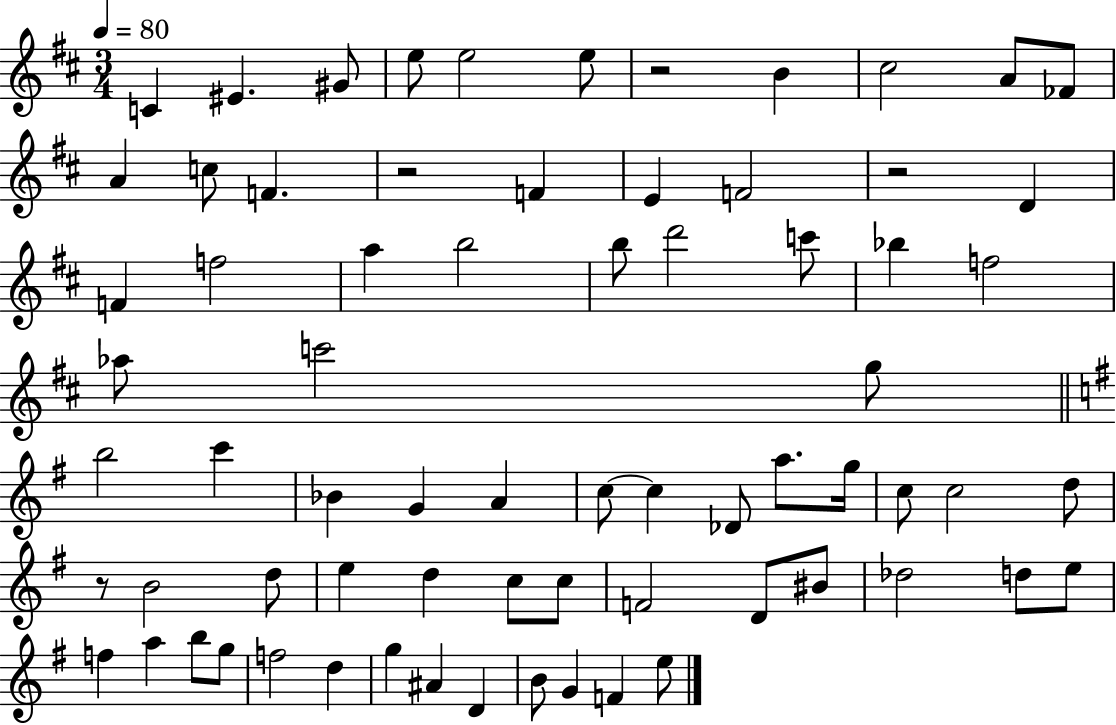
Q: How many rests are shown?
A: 4